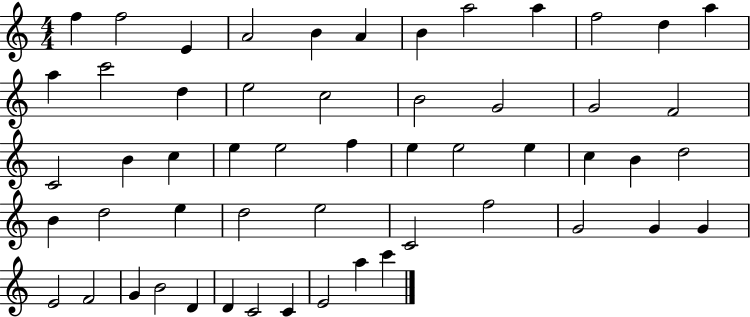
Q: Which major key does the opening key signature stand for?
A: C major